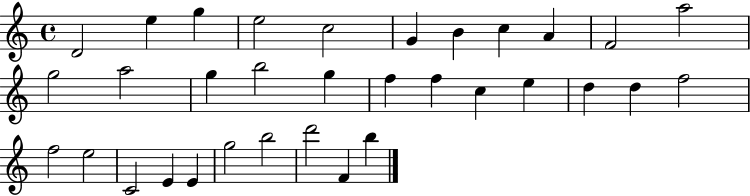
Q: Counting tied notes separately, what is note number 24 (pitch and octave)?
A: F5